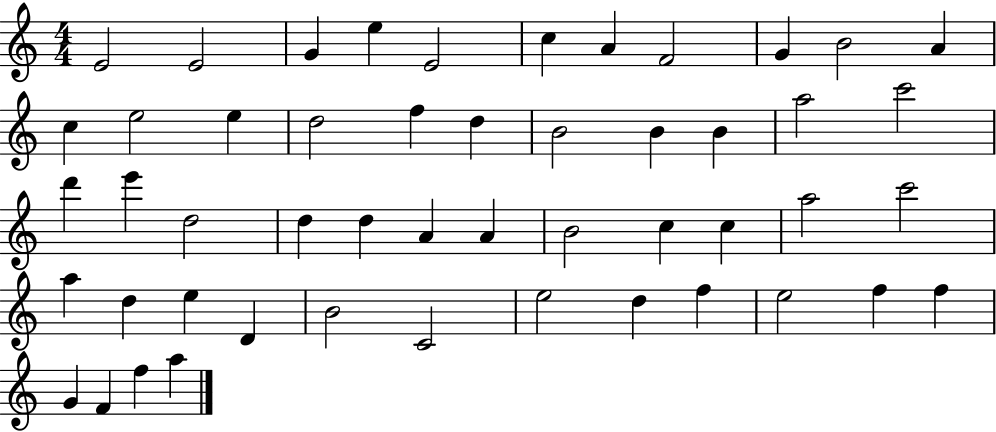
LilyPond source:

{
  \clef treble
  \numericTimeSignature
  \time 4/4
  \key c \major
  e'2 e'2 | g'4 e''4 e'2 | c''4 a'4 f'2 | g'4 b'2 a'4 | \break c''4 e''2 e''4 | d''2 f''4 d''4 | b'2 b'4 b'4 | a''2 c'''2 | \break d'''4 e'''4 d''2 | d''4 d''4 a'4 a'4 | b'2 c''4 c''4 | a''2 c'''2 | \break a''4 d''4 e''4 d'4 | b'2 c'2 | e''2 d''4 f''4 | e''2 f''4 f''4 | \break g'4 f'4 f''4 a''4 | \bar "|."
}